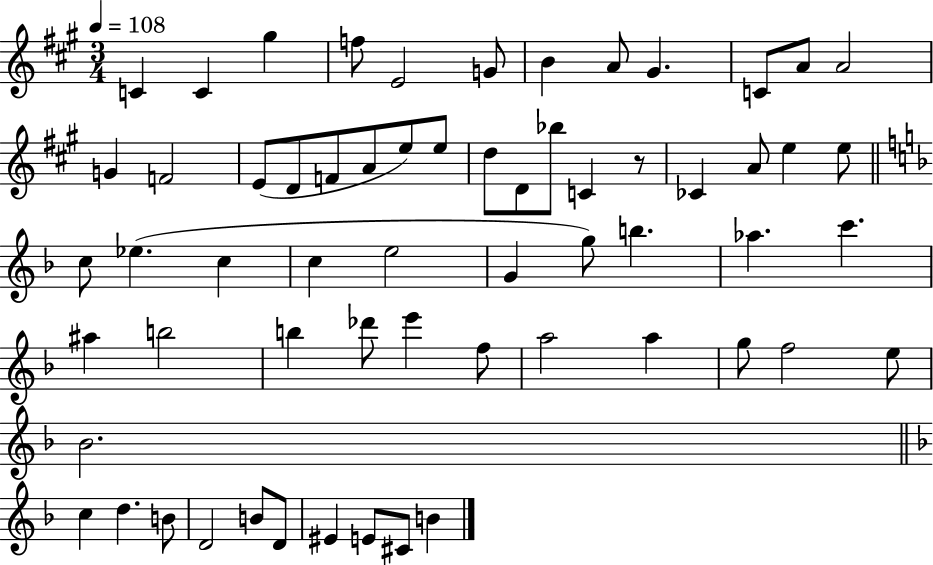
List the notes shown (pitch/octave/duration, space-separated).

C4/q C4/q G#5/q F5/e E4/h G4/e B4/q A4/e G#4/q. C4/e A4/e A4/h G4/q F4/h E4/e D4/e F4/e A4/e E5/e E5/e D5/e D4/e Bb5/e C4/q R/e Cb4/q A4/e E5/q E5/e C5/e Eb5/q. C5/q C5/q E5/h G4/q G5/e B5/q. Ab5/q. C6/q. A#5/q B5/h B5/q Db6/e E6/q F5/e A5/h A5/q G5/e F5/h E5/e Bb4/h. C5/q D5/q. B4/e D4/h B4/e D4/e E#4/q E4/e C#4/e B4/q